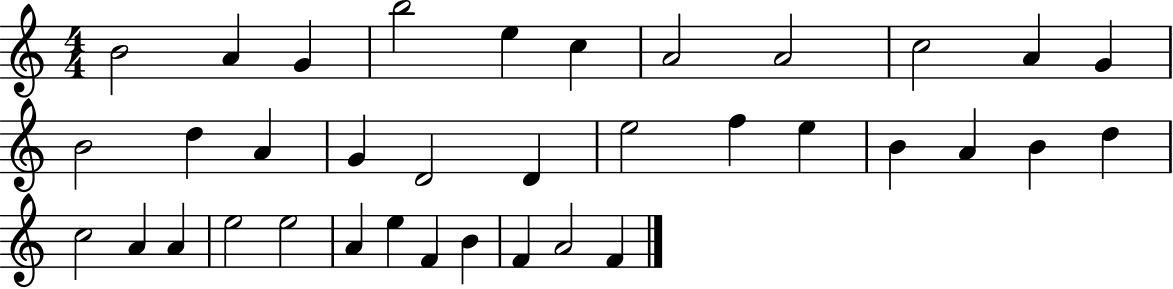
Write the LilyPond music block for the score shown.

{
  \clef treble
  \numericTimeSignature
  \time 4/4
  \key c \major
  b'2 a'4 g'4 | b''2 e''4 c''4 | a'2 a'2 | c''2 a'4 g'4 | \break b'2 d''4 a'4 | g'4 d'2 d'4 | e''2 f''4 e''4 | b'4 a'4 b'4 d''4 | \break c''2 a'4 a'4 | e''2 e''2 | a'4 e''4 f'4 b'4 | f'4 a'2 f'4 | \break \bar "|."
}